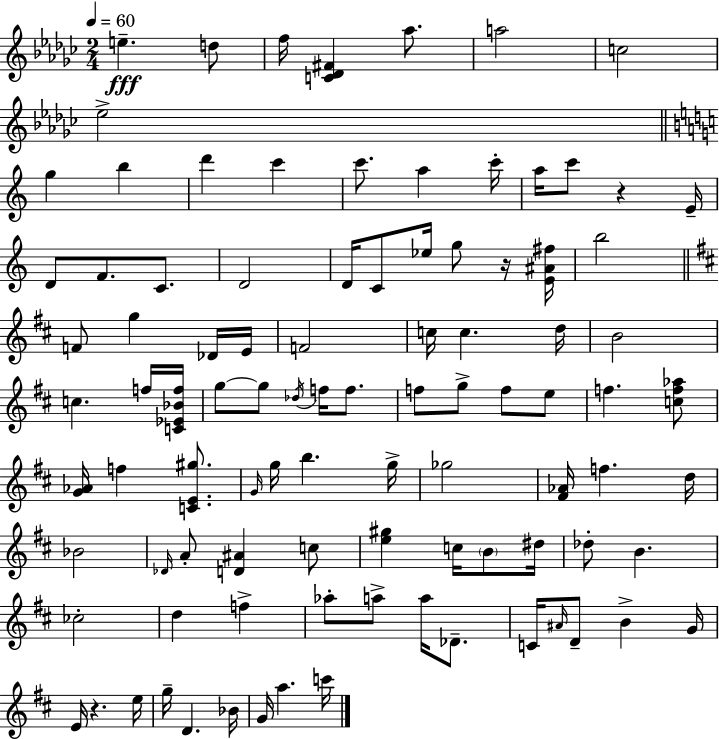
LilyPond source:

{
  \clef treble
  \numericTimeSignature
  \time 2/4
  \key ees \minor
  \tempo 4 = 60
  e''4.--\fff d''8 | f''16 <c' des' fis'>4 aes''8. | a''2 | c''2 | \break ees''2-> | \bar "||" \break \key c \major g''4 b''4 | d'''4 c'''4 | c'''8. a''4 c'''16-. | a''16 c'''8 r4 e'16-- | \break d'8 f'8. c'8. | d'2 | d'16 c'8 ees''16 g''8 r16 <e' ais' fis''>16 | b''2 | \break \bar "||" \break \key d \major f'8 g''4 des'16 e'16 | f'2 | c''16 c''4. d''16 | b'2 | \break c''4. f''16 <c' ees' bes' f''>16 | g''8~ g''8 \acciaccatura { des''16 } f''16 f''8. | f''8 g''8-> f''8 e''8 | f''4. <c'' f'' aes''>8 | \break <g' aes'>16 f''4 <c' e' gis''>8. | \grace { g'16 } g''16 b''4. g''16-> | ges''2 | <fis' aes'>16 f''4. d''16 | \break bes'2 | \grace { des'16 } a'8-. <d' ais'>4 c''8 | <e'' gis''>4 c''16 \parenthesize b'8 dis''16 | des''8-. b'4. | \break ces''2-. | d''4 f''4-> | aes''8-. a''8-> a''16 des'8.-- | c'16 \grace { ais'16 } d'8-- b'4-> g'16 | \break e'16 r4. e''16 | g''16-- d'4. bes'16 | g'16 a''4. c'''16 | \bar "|."
}